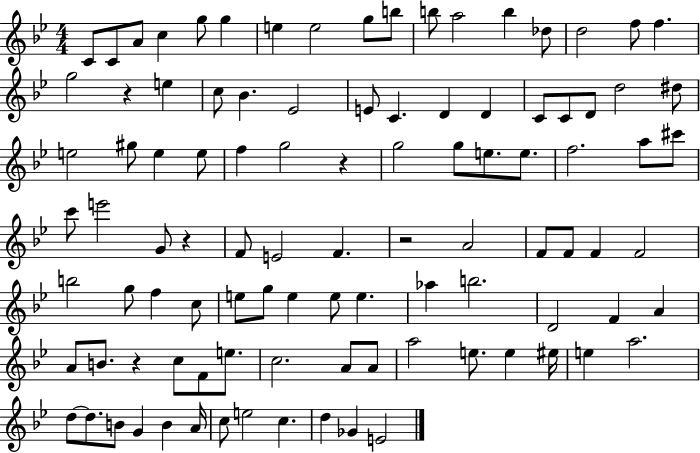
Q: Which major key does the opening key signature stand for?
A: Bb major